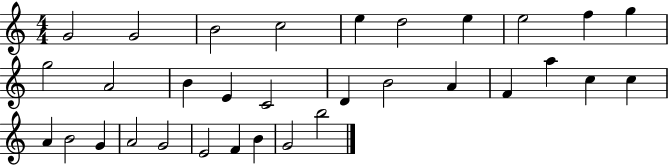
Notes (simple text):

G4/h G4/h B4/h C5/h E5/q D5/h E5/q E5/h F5/q G5/q G5/h A4/h B4/q E4/q C4/h D4/q B4/h A4/q F4/q A5/q C5/q C5/q A4/q B4/h G4/q A4/h G4/h E4/h F4/q B4/q G4/h B5/h